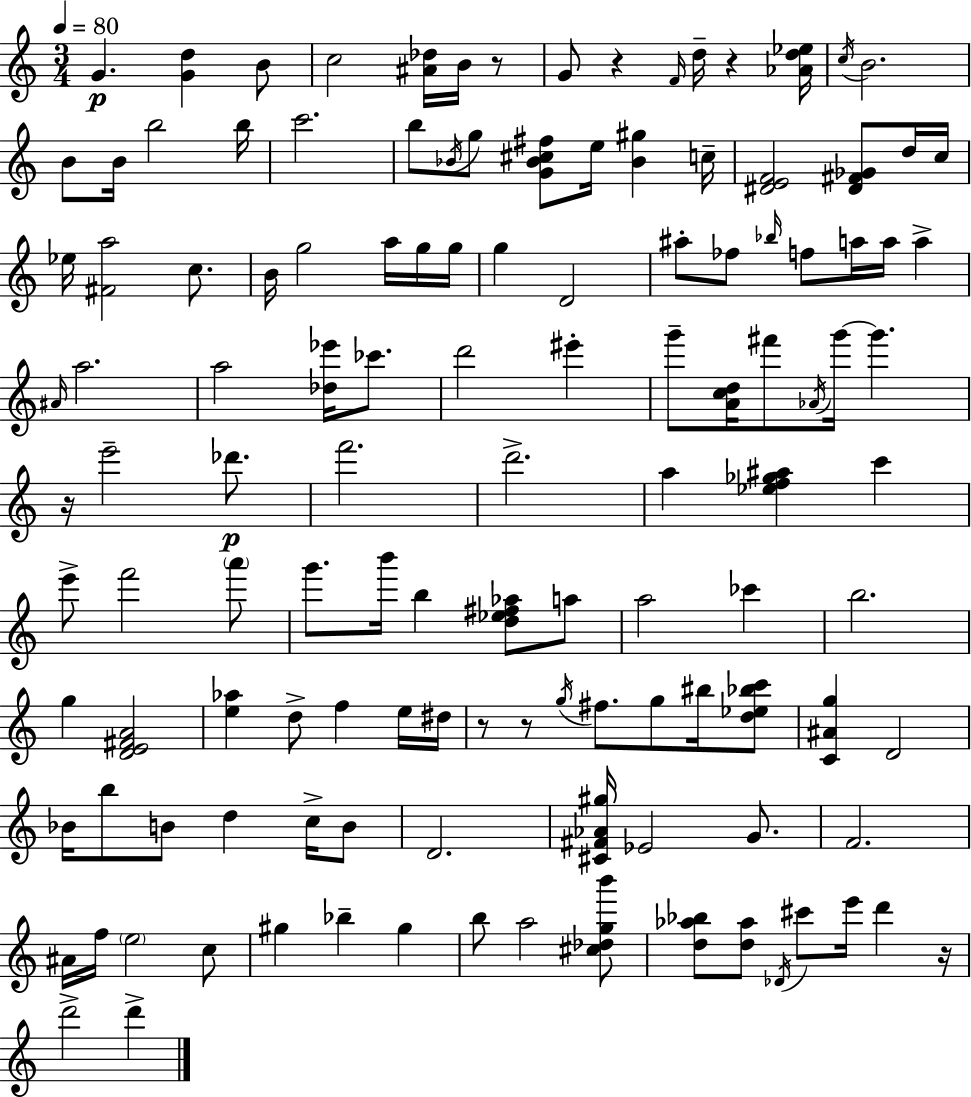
G4/q. [G4,D5]/q B4/e C5/h [A#4,Db5]/s B4/s R/e G4/e R/q {F4/s} D5/s R/q [Ab4,D5,Eb5]/s {C5/s} B4/h. B4/e B4/s B5/h B5/s C6/h. B5/e {Bb4/s} G5/e [G4,Bb4,C#5,F#5]/e E5/s [Bb4,G#5]/q C5/s [D#4,E4,F4]/h [D#4,F#4,Gb4]/e D5/s C5/s Eb5/s [F#4,A5]/h C5/e. B4/s G5/h A5/s G5/s G5/s G5/q D4/h A#5/e Fb5/e {Bb5/s} F5/e A5/s A5/s A5/q {A#4/s} A5/h. A5/h [Db5,Eb6]/s Cb6/e. D6/h E#6/q G6/e [A4,C5,D5]/s F#6/e {Ab4/s} G6/s G6/q. R/s E6/h Db6/e. F6/h. D6/h. A5/q [Eb5,F5,Gb5,A#5]/q C6/q E6/e F6/h A6/e G6/e. B6/s B5/q [D5,Eb5,F#5,Ab5]/e A5/e A5/h Cb6/q B5/h. G5/q [D4,E4,F#4,A4]/h [E5,Ab5]/q D5/e F5/q E5/s D#5/s R/e R/e {G5/s} F#5/e. G5/e B#5/s [D5,Eb5,Bb5,C6]/e [C4,A#4,G5]/q D4/h Bb4/s B5/e B4/e D5/q C5/s B4/e D4/h. [C#4,F#4,Ab4,G#5]/s Eb4/h G4/e. F4/h. A#4/s F5/s E5/h C5/e G#5/q Bb5/q G#5/q B5/e A5/h [C#5,Db5,G5,B6]/e [D5,Ab5,Bb5]/e [D5,Ab5]/e {Db4/s} C#6/e E6/s D6/q R/s D6/h D6/q